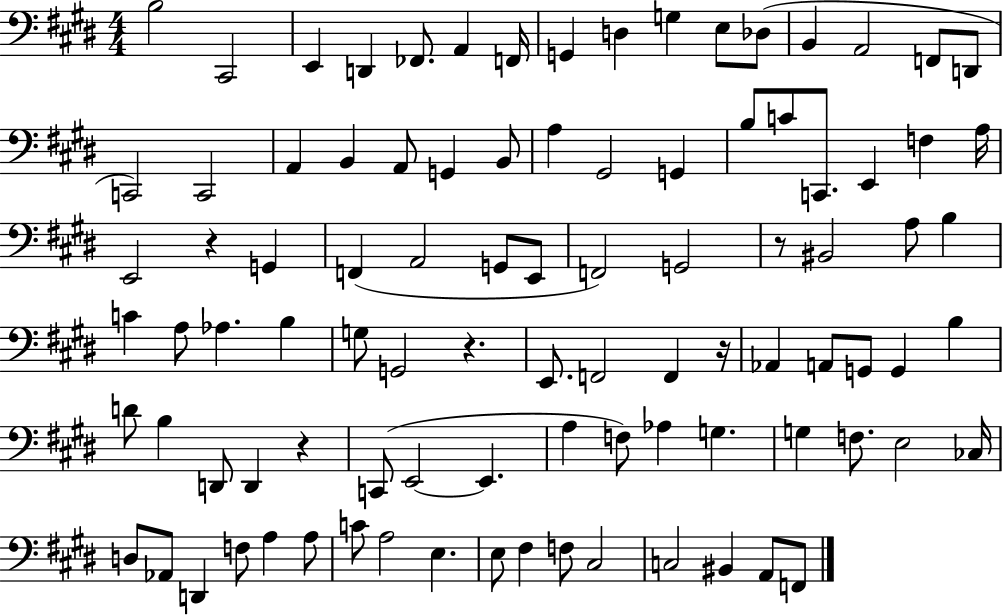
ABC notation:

X:1
T:
M:4/4
L:1/8
K:E clef=bass
B,4 C,,4 | E,,2 =D,,2 _F,,3/2 A,,2 =F,,/2 | =G,,2 =D,2 =G,2 E, (_D, | B,,2 A,,4 =F,, =D,, |
=C,,4) =C,,4 | A,,2 B,,2 A,, =G,,2 B,, | A,2 G,,4 =G,,2 | B, =C =C,,3/2 E,,2 =F,2 A,/2 |
E,,4 z2 =G,,2 | (=F,,2 A,,4 =G,, E,, | =F,,4) =G,,4 | z ^B,,4 A, =B,2 |
=C2 A, _A,3 B,2 | =G, =G,,4 z3 | E,,3/2 =F,,4 =F,,2 z/2 | _A,,2 =A,, =G,, =G,,2 B,2 |
=D B,2 =D,, =D,,2 z2 | (=C,, E,,4- E,,3 | A,2 =F,) _A,2 =G,3 | =G,2 =F,3/2 E,4 _C,/2 |
=D, _A,, =D,,2 =F, =A,2 =A, | =C A,4 E,3 | E, F,2 =F, C,4 | =C,4 ^B,,2 A,, =F,, |]